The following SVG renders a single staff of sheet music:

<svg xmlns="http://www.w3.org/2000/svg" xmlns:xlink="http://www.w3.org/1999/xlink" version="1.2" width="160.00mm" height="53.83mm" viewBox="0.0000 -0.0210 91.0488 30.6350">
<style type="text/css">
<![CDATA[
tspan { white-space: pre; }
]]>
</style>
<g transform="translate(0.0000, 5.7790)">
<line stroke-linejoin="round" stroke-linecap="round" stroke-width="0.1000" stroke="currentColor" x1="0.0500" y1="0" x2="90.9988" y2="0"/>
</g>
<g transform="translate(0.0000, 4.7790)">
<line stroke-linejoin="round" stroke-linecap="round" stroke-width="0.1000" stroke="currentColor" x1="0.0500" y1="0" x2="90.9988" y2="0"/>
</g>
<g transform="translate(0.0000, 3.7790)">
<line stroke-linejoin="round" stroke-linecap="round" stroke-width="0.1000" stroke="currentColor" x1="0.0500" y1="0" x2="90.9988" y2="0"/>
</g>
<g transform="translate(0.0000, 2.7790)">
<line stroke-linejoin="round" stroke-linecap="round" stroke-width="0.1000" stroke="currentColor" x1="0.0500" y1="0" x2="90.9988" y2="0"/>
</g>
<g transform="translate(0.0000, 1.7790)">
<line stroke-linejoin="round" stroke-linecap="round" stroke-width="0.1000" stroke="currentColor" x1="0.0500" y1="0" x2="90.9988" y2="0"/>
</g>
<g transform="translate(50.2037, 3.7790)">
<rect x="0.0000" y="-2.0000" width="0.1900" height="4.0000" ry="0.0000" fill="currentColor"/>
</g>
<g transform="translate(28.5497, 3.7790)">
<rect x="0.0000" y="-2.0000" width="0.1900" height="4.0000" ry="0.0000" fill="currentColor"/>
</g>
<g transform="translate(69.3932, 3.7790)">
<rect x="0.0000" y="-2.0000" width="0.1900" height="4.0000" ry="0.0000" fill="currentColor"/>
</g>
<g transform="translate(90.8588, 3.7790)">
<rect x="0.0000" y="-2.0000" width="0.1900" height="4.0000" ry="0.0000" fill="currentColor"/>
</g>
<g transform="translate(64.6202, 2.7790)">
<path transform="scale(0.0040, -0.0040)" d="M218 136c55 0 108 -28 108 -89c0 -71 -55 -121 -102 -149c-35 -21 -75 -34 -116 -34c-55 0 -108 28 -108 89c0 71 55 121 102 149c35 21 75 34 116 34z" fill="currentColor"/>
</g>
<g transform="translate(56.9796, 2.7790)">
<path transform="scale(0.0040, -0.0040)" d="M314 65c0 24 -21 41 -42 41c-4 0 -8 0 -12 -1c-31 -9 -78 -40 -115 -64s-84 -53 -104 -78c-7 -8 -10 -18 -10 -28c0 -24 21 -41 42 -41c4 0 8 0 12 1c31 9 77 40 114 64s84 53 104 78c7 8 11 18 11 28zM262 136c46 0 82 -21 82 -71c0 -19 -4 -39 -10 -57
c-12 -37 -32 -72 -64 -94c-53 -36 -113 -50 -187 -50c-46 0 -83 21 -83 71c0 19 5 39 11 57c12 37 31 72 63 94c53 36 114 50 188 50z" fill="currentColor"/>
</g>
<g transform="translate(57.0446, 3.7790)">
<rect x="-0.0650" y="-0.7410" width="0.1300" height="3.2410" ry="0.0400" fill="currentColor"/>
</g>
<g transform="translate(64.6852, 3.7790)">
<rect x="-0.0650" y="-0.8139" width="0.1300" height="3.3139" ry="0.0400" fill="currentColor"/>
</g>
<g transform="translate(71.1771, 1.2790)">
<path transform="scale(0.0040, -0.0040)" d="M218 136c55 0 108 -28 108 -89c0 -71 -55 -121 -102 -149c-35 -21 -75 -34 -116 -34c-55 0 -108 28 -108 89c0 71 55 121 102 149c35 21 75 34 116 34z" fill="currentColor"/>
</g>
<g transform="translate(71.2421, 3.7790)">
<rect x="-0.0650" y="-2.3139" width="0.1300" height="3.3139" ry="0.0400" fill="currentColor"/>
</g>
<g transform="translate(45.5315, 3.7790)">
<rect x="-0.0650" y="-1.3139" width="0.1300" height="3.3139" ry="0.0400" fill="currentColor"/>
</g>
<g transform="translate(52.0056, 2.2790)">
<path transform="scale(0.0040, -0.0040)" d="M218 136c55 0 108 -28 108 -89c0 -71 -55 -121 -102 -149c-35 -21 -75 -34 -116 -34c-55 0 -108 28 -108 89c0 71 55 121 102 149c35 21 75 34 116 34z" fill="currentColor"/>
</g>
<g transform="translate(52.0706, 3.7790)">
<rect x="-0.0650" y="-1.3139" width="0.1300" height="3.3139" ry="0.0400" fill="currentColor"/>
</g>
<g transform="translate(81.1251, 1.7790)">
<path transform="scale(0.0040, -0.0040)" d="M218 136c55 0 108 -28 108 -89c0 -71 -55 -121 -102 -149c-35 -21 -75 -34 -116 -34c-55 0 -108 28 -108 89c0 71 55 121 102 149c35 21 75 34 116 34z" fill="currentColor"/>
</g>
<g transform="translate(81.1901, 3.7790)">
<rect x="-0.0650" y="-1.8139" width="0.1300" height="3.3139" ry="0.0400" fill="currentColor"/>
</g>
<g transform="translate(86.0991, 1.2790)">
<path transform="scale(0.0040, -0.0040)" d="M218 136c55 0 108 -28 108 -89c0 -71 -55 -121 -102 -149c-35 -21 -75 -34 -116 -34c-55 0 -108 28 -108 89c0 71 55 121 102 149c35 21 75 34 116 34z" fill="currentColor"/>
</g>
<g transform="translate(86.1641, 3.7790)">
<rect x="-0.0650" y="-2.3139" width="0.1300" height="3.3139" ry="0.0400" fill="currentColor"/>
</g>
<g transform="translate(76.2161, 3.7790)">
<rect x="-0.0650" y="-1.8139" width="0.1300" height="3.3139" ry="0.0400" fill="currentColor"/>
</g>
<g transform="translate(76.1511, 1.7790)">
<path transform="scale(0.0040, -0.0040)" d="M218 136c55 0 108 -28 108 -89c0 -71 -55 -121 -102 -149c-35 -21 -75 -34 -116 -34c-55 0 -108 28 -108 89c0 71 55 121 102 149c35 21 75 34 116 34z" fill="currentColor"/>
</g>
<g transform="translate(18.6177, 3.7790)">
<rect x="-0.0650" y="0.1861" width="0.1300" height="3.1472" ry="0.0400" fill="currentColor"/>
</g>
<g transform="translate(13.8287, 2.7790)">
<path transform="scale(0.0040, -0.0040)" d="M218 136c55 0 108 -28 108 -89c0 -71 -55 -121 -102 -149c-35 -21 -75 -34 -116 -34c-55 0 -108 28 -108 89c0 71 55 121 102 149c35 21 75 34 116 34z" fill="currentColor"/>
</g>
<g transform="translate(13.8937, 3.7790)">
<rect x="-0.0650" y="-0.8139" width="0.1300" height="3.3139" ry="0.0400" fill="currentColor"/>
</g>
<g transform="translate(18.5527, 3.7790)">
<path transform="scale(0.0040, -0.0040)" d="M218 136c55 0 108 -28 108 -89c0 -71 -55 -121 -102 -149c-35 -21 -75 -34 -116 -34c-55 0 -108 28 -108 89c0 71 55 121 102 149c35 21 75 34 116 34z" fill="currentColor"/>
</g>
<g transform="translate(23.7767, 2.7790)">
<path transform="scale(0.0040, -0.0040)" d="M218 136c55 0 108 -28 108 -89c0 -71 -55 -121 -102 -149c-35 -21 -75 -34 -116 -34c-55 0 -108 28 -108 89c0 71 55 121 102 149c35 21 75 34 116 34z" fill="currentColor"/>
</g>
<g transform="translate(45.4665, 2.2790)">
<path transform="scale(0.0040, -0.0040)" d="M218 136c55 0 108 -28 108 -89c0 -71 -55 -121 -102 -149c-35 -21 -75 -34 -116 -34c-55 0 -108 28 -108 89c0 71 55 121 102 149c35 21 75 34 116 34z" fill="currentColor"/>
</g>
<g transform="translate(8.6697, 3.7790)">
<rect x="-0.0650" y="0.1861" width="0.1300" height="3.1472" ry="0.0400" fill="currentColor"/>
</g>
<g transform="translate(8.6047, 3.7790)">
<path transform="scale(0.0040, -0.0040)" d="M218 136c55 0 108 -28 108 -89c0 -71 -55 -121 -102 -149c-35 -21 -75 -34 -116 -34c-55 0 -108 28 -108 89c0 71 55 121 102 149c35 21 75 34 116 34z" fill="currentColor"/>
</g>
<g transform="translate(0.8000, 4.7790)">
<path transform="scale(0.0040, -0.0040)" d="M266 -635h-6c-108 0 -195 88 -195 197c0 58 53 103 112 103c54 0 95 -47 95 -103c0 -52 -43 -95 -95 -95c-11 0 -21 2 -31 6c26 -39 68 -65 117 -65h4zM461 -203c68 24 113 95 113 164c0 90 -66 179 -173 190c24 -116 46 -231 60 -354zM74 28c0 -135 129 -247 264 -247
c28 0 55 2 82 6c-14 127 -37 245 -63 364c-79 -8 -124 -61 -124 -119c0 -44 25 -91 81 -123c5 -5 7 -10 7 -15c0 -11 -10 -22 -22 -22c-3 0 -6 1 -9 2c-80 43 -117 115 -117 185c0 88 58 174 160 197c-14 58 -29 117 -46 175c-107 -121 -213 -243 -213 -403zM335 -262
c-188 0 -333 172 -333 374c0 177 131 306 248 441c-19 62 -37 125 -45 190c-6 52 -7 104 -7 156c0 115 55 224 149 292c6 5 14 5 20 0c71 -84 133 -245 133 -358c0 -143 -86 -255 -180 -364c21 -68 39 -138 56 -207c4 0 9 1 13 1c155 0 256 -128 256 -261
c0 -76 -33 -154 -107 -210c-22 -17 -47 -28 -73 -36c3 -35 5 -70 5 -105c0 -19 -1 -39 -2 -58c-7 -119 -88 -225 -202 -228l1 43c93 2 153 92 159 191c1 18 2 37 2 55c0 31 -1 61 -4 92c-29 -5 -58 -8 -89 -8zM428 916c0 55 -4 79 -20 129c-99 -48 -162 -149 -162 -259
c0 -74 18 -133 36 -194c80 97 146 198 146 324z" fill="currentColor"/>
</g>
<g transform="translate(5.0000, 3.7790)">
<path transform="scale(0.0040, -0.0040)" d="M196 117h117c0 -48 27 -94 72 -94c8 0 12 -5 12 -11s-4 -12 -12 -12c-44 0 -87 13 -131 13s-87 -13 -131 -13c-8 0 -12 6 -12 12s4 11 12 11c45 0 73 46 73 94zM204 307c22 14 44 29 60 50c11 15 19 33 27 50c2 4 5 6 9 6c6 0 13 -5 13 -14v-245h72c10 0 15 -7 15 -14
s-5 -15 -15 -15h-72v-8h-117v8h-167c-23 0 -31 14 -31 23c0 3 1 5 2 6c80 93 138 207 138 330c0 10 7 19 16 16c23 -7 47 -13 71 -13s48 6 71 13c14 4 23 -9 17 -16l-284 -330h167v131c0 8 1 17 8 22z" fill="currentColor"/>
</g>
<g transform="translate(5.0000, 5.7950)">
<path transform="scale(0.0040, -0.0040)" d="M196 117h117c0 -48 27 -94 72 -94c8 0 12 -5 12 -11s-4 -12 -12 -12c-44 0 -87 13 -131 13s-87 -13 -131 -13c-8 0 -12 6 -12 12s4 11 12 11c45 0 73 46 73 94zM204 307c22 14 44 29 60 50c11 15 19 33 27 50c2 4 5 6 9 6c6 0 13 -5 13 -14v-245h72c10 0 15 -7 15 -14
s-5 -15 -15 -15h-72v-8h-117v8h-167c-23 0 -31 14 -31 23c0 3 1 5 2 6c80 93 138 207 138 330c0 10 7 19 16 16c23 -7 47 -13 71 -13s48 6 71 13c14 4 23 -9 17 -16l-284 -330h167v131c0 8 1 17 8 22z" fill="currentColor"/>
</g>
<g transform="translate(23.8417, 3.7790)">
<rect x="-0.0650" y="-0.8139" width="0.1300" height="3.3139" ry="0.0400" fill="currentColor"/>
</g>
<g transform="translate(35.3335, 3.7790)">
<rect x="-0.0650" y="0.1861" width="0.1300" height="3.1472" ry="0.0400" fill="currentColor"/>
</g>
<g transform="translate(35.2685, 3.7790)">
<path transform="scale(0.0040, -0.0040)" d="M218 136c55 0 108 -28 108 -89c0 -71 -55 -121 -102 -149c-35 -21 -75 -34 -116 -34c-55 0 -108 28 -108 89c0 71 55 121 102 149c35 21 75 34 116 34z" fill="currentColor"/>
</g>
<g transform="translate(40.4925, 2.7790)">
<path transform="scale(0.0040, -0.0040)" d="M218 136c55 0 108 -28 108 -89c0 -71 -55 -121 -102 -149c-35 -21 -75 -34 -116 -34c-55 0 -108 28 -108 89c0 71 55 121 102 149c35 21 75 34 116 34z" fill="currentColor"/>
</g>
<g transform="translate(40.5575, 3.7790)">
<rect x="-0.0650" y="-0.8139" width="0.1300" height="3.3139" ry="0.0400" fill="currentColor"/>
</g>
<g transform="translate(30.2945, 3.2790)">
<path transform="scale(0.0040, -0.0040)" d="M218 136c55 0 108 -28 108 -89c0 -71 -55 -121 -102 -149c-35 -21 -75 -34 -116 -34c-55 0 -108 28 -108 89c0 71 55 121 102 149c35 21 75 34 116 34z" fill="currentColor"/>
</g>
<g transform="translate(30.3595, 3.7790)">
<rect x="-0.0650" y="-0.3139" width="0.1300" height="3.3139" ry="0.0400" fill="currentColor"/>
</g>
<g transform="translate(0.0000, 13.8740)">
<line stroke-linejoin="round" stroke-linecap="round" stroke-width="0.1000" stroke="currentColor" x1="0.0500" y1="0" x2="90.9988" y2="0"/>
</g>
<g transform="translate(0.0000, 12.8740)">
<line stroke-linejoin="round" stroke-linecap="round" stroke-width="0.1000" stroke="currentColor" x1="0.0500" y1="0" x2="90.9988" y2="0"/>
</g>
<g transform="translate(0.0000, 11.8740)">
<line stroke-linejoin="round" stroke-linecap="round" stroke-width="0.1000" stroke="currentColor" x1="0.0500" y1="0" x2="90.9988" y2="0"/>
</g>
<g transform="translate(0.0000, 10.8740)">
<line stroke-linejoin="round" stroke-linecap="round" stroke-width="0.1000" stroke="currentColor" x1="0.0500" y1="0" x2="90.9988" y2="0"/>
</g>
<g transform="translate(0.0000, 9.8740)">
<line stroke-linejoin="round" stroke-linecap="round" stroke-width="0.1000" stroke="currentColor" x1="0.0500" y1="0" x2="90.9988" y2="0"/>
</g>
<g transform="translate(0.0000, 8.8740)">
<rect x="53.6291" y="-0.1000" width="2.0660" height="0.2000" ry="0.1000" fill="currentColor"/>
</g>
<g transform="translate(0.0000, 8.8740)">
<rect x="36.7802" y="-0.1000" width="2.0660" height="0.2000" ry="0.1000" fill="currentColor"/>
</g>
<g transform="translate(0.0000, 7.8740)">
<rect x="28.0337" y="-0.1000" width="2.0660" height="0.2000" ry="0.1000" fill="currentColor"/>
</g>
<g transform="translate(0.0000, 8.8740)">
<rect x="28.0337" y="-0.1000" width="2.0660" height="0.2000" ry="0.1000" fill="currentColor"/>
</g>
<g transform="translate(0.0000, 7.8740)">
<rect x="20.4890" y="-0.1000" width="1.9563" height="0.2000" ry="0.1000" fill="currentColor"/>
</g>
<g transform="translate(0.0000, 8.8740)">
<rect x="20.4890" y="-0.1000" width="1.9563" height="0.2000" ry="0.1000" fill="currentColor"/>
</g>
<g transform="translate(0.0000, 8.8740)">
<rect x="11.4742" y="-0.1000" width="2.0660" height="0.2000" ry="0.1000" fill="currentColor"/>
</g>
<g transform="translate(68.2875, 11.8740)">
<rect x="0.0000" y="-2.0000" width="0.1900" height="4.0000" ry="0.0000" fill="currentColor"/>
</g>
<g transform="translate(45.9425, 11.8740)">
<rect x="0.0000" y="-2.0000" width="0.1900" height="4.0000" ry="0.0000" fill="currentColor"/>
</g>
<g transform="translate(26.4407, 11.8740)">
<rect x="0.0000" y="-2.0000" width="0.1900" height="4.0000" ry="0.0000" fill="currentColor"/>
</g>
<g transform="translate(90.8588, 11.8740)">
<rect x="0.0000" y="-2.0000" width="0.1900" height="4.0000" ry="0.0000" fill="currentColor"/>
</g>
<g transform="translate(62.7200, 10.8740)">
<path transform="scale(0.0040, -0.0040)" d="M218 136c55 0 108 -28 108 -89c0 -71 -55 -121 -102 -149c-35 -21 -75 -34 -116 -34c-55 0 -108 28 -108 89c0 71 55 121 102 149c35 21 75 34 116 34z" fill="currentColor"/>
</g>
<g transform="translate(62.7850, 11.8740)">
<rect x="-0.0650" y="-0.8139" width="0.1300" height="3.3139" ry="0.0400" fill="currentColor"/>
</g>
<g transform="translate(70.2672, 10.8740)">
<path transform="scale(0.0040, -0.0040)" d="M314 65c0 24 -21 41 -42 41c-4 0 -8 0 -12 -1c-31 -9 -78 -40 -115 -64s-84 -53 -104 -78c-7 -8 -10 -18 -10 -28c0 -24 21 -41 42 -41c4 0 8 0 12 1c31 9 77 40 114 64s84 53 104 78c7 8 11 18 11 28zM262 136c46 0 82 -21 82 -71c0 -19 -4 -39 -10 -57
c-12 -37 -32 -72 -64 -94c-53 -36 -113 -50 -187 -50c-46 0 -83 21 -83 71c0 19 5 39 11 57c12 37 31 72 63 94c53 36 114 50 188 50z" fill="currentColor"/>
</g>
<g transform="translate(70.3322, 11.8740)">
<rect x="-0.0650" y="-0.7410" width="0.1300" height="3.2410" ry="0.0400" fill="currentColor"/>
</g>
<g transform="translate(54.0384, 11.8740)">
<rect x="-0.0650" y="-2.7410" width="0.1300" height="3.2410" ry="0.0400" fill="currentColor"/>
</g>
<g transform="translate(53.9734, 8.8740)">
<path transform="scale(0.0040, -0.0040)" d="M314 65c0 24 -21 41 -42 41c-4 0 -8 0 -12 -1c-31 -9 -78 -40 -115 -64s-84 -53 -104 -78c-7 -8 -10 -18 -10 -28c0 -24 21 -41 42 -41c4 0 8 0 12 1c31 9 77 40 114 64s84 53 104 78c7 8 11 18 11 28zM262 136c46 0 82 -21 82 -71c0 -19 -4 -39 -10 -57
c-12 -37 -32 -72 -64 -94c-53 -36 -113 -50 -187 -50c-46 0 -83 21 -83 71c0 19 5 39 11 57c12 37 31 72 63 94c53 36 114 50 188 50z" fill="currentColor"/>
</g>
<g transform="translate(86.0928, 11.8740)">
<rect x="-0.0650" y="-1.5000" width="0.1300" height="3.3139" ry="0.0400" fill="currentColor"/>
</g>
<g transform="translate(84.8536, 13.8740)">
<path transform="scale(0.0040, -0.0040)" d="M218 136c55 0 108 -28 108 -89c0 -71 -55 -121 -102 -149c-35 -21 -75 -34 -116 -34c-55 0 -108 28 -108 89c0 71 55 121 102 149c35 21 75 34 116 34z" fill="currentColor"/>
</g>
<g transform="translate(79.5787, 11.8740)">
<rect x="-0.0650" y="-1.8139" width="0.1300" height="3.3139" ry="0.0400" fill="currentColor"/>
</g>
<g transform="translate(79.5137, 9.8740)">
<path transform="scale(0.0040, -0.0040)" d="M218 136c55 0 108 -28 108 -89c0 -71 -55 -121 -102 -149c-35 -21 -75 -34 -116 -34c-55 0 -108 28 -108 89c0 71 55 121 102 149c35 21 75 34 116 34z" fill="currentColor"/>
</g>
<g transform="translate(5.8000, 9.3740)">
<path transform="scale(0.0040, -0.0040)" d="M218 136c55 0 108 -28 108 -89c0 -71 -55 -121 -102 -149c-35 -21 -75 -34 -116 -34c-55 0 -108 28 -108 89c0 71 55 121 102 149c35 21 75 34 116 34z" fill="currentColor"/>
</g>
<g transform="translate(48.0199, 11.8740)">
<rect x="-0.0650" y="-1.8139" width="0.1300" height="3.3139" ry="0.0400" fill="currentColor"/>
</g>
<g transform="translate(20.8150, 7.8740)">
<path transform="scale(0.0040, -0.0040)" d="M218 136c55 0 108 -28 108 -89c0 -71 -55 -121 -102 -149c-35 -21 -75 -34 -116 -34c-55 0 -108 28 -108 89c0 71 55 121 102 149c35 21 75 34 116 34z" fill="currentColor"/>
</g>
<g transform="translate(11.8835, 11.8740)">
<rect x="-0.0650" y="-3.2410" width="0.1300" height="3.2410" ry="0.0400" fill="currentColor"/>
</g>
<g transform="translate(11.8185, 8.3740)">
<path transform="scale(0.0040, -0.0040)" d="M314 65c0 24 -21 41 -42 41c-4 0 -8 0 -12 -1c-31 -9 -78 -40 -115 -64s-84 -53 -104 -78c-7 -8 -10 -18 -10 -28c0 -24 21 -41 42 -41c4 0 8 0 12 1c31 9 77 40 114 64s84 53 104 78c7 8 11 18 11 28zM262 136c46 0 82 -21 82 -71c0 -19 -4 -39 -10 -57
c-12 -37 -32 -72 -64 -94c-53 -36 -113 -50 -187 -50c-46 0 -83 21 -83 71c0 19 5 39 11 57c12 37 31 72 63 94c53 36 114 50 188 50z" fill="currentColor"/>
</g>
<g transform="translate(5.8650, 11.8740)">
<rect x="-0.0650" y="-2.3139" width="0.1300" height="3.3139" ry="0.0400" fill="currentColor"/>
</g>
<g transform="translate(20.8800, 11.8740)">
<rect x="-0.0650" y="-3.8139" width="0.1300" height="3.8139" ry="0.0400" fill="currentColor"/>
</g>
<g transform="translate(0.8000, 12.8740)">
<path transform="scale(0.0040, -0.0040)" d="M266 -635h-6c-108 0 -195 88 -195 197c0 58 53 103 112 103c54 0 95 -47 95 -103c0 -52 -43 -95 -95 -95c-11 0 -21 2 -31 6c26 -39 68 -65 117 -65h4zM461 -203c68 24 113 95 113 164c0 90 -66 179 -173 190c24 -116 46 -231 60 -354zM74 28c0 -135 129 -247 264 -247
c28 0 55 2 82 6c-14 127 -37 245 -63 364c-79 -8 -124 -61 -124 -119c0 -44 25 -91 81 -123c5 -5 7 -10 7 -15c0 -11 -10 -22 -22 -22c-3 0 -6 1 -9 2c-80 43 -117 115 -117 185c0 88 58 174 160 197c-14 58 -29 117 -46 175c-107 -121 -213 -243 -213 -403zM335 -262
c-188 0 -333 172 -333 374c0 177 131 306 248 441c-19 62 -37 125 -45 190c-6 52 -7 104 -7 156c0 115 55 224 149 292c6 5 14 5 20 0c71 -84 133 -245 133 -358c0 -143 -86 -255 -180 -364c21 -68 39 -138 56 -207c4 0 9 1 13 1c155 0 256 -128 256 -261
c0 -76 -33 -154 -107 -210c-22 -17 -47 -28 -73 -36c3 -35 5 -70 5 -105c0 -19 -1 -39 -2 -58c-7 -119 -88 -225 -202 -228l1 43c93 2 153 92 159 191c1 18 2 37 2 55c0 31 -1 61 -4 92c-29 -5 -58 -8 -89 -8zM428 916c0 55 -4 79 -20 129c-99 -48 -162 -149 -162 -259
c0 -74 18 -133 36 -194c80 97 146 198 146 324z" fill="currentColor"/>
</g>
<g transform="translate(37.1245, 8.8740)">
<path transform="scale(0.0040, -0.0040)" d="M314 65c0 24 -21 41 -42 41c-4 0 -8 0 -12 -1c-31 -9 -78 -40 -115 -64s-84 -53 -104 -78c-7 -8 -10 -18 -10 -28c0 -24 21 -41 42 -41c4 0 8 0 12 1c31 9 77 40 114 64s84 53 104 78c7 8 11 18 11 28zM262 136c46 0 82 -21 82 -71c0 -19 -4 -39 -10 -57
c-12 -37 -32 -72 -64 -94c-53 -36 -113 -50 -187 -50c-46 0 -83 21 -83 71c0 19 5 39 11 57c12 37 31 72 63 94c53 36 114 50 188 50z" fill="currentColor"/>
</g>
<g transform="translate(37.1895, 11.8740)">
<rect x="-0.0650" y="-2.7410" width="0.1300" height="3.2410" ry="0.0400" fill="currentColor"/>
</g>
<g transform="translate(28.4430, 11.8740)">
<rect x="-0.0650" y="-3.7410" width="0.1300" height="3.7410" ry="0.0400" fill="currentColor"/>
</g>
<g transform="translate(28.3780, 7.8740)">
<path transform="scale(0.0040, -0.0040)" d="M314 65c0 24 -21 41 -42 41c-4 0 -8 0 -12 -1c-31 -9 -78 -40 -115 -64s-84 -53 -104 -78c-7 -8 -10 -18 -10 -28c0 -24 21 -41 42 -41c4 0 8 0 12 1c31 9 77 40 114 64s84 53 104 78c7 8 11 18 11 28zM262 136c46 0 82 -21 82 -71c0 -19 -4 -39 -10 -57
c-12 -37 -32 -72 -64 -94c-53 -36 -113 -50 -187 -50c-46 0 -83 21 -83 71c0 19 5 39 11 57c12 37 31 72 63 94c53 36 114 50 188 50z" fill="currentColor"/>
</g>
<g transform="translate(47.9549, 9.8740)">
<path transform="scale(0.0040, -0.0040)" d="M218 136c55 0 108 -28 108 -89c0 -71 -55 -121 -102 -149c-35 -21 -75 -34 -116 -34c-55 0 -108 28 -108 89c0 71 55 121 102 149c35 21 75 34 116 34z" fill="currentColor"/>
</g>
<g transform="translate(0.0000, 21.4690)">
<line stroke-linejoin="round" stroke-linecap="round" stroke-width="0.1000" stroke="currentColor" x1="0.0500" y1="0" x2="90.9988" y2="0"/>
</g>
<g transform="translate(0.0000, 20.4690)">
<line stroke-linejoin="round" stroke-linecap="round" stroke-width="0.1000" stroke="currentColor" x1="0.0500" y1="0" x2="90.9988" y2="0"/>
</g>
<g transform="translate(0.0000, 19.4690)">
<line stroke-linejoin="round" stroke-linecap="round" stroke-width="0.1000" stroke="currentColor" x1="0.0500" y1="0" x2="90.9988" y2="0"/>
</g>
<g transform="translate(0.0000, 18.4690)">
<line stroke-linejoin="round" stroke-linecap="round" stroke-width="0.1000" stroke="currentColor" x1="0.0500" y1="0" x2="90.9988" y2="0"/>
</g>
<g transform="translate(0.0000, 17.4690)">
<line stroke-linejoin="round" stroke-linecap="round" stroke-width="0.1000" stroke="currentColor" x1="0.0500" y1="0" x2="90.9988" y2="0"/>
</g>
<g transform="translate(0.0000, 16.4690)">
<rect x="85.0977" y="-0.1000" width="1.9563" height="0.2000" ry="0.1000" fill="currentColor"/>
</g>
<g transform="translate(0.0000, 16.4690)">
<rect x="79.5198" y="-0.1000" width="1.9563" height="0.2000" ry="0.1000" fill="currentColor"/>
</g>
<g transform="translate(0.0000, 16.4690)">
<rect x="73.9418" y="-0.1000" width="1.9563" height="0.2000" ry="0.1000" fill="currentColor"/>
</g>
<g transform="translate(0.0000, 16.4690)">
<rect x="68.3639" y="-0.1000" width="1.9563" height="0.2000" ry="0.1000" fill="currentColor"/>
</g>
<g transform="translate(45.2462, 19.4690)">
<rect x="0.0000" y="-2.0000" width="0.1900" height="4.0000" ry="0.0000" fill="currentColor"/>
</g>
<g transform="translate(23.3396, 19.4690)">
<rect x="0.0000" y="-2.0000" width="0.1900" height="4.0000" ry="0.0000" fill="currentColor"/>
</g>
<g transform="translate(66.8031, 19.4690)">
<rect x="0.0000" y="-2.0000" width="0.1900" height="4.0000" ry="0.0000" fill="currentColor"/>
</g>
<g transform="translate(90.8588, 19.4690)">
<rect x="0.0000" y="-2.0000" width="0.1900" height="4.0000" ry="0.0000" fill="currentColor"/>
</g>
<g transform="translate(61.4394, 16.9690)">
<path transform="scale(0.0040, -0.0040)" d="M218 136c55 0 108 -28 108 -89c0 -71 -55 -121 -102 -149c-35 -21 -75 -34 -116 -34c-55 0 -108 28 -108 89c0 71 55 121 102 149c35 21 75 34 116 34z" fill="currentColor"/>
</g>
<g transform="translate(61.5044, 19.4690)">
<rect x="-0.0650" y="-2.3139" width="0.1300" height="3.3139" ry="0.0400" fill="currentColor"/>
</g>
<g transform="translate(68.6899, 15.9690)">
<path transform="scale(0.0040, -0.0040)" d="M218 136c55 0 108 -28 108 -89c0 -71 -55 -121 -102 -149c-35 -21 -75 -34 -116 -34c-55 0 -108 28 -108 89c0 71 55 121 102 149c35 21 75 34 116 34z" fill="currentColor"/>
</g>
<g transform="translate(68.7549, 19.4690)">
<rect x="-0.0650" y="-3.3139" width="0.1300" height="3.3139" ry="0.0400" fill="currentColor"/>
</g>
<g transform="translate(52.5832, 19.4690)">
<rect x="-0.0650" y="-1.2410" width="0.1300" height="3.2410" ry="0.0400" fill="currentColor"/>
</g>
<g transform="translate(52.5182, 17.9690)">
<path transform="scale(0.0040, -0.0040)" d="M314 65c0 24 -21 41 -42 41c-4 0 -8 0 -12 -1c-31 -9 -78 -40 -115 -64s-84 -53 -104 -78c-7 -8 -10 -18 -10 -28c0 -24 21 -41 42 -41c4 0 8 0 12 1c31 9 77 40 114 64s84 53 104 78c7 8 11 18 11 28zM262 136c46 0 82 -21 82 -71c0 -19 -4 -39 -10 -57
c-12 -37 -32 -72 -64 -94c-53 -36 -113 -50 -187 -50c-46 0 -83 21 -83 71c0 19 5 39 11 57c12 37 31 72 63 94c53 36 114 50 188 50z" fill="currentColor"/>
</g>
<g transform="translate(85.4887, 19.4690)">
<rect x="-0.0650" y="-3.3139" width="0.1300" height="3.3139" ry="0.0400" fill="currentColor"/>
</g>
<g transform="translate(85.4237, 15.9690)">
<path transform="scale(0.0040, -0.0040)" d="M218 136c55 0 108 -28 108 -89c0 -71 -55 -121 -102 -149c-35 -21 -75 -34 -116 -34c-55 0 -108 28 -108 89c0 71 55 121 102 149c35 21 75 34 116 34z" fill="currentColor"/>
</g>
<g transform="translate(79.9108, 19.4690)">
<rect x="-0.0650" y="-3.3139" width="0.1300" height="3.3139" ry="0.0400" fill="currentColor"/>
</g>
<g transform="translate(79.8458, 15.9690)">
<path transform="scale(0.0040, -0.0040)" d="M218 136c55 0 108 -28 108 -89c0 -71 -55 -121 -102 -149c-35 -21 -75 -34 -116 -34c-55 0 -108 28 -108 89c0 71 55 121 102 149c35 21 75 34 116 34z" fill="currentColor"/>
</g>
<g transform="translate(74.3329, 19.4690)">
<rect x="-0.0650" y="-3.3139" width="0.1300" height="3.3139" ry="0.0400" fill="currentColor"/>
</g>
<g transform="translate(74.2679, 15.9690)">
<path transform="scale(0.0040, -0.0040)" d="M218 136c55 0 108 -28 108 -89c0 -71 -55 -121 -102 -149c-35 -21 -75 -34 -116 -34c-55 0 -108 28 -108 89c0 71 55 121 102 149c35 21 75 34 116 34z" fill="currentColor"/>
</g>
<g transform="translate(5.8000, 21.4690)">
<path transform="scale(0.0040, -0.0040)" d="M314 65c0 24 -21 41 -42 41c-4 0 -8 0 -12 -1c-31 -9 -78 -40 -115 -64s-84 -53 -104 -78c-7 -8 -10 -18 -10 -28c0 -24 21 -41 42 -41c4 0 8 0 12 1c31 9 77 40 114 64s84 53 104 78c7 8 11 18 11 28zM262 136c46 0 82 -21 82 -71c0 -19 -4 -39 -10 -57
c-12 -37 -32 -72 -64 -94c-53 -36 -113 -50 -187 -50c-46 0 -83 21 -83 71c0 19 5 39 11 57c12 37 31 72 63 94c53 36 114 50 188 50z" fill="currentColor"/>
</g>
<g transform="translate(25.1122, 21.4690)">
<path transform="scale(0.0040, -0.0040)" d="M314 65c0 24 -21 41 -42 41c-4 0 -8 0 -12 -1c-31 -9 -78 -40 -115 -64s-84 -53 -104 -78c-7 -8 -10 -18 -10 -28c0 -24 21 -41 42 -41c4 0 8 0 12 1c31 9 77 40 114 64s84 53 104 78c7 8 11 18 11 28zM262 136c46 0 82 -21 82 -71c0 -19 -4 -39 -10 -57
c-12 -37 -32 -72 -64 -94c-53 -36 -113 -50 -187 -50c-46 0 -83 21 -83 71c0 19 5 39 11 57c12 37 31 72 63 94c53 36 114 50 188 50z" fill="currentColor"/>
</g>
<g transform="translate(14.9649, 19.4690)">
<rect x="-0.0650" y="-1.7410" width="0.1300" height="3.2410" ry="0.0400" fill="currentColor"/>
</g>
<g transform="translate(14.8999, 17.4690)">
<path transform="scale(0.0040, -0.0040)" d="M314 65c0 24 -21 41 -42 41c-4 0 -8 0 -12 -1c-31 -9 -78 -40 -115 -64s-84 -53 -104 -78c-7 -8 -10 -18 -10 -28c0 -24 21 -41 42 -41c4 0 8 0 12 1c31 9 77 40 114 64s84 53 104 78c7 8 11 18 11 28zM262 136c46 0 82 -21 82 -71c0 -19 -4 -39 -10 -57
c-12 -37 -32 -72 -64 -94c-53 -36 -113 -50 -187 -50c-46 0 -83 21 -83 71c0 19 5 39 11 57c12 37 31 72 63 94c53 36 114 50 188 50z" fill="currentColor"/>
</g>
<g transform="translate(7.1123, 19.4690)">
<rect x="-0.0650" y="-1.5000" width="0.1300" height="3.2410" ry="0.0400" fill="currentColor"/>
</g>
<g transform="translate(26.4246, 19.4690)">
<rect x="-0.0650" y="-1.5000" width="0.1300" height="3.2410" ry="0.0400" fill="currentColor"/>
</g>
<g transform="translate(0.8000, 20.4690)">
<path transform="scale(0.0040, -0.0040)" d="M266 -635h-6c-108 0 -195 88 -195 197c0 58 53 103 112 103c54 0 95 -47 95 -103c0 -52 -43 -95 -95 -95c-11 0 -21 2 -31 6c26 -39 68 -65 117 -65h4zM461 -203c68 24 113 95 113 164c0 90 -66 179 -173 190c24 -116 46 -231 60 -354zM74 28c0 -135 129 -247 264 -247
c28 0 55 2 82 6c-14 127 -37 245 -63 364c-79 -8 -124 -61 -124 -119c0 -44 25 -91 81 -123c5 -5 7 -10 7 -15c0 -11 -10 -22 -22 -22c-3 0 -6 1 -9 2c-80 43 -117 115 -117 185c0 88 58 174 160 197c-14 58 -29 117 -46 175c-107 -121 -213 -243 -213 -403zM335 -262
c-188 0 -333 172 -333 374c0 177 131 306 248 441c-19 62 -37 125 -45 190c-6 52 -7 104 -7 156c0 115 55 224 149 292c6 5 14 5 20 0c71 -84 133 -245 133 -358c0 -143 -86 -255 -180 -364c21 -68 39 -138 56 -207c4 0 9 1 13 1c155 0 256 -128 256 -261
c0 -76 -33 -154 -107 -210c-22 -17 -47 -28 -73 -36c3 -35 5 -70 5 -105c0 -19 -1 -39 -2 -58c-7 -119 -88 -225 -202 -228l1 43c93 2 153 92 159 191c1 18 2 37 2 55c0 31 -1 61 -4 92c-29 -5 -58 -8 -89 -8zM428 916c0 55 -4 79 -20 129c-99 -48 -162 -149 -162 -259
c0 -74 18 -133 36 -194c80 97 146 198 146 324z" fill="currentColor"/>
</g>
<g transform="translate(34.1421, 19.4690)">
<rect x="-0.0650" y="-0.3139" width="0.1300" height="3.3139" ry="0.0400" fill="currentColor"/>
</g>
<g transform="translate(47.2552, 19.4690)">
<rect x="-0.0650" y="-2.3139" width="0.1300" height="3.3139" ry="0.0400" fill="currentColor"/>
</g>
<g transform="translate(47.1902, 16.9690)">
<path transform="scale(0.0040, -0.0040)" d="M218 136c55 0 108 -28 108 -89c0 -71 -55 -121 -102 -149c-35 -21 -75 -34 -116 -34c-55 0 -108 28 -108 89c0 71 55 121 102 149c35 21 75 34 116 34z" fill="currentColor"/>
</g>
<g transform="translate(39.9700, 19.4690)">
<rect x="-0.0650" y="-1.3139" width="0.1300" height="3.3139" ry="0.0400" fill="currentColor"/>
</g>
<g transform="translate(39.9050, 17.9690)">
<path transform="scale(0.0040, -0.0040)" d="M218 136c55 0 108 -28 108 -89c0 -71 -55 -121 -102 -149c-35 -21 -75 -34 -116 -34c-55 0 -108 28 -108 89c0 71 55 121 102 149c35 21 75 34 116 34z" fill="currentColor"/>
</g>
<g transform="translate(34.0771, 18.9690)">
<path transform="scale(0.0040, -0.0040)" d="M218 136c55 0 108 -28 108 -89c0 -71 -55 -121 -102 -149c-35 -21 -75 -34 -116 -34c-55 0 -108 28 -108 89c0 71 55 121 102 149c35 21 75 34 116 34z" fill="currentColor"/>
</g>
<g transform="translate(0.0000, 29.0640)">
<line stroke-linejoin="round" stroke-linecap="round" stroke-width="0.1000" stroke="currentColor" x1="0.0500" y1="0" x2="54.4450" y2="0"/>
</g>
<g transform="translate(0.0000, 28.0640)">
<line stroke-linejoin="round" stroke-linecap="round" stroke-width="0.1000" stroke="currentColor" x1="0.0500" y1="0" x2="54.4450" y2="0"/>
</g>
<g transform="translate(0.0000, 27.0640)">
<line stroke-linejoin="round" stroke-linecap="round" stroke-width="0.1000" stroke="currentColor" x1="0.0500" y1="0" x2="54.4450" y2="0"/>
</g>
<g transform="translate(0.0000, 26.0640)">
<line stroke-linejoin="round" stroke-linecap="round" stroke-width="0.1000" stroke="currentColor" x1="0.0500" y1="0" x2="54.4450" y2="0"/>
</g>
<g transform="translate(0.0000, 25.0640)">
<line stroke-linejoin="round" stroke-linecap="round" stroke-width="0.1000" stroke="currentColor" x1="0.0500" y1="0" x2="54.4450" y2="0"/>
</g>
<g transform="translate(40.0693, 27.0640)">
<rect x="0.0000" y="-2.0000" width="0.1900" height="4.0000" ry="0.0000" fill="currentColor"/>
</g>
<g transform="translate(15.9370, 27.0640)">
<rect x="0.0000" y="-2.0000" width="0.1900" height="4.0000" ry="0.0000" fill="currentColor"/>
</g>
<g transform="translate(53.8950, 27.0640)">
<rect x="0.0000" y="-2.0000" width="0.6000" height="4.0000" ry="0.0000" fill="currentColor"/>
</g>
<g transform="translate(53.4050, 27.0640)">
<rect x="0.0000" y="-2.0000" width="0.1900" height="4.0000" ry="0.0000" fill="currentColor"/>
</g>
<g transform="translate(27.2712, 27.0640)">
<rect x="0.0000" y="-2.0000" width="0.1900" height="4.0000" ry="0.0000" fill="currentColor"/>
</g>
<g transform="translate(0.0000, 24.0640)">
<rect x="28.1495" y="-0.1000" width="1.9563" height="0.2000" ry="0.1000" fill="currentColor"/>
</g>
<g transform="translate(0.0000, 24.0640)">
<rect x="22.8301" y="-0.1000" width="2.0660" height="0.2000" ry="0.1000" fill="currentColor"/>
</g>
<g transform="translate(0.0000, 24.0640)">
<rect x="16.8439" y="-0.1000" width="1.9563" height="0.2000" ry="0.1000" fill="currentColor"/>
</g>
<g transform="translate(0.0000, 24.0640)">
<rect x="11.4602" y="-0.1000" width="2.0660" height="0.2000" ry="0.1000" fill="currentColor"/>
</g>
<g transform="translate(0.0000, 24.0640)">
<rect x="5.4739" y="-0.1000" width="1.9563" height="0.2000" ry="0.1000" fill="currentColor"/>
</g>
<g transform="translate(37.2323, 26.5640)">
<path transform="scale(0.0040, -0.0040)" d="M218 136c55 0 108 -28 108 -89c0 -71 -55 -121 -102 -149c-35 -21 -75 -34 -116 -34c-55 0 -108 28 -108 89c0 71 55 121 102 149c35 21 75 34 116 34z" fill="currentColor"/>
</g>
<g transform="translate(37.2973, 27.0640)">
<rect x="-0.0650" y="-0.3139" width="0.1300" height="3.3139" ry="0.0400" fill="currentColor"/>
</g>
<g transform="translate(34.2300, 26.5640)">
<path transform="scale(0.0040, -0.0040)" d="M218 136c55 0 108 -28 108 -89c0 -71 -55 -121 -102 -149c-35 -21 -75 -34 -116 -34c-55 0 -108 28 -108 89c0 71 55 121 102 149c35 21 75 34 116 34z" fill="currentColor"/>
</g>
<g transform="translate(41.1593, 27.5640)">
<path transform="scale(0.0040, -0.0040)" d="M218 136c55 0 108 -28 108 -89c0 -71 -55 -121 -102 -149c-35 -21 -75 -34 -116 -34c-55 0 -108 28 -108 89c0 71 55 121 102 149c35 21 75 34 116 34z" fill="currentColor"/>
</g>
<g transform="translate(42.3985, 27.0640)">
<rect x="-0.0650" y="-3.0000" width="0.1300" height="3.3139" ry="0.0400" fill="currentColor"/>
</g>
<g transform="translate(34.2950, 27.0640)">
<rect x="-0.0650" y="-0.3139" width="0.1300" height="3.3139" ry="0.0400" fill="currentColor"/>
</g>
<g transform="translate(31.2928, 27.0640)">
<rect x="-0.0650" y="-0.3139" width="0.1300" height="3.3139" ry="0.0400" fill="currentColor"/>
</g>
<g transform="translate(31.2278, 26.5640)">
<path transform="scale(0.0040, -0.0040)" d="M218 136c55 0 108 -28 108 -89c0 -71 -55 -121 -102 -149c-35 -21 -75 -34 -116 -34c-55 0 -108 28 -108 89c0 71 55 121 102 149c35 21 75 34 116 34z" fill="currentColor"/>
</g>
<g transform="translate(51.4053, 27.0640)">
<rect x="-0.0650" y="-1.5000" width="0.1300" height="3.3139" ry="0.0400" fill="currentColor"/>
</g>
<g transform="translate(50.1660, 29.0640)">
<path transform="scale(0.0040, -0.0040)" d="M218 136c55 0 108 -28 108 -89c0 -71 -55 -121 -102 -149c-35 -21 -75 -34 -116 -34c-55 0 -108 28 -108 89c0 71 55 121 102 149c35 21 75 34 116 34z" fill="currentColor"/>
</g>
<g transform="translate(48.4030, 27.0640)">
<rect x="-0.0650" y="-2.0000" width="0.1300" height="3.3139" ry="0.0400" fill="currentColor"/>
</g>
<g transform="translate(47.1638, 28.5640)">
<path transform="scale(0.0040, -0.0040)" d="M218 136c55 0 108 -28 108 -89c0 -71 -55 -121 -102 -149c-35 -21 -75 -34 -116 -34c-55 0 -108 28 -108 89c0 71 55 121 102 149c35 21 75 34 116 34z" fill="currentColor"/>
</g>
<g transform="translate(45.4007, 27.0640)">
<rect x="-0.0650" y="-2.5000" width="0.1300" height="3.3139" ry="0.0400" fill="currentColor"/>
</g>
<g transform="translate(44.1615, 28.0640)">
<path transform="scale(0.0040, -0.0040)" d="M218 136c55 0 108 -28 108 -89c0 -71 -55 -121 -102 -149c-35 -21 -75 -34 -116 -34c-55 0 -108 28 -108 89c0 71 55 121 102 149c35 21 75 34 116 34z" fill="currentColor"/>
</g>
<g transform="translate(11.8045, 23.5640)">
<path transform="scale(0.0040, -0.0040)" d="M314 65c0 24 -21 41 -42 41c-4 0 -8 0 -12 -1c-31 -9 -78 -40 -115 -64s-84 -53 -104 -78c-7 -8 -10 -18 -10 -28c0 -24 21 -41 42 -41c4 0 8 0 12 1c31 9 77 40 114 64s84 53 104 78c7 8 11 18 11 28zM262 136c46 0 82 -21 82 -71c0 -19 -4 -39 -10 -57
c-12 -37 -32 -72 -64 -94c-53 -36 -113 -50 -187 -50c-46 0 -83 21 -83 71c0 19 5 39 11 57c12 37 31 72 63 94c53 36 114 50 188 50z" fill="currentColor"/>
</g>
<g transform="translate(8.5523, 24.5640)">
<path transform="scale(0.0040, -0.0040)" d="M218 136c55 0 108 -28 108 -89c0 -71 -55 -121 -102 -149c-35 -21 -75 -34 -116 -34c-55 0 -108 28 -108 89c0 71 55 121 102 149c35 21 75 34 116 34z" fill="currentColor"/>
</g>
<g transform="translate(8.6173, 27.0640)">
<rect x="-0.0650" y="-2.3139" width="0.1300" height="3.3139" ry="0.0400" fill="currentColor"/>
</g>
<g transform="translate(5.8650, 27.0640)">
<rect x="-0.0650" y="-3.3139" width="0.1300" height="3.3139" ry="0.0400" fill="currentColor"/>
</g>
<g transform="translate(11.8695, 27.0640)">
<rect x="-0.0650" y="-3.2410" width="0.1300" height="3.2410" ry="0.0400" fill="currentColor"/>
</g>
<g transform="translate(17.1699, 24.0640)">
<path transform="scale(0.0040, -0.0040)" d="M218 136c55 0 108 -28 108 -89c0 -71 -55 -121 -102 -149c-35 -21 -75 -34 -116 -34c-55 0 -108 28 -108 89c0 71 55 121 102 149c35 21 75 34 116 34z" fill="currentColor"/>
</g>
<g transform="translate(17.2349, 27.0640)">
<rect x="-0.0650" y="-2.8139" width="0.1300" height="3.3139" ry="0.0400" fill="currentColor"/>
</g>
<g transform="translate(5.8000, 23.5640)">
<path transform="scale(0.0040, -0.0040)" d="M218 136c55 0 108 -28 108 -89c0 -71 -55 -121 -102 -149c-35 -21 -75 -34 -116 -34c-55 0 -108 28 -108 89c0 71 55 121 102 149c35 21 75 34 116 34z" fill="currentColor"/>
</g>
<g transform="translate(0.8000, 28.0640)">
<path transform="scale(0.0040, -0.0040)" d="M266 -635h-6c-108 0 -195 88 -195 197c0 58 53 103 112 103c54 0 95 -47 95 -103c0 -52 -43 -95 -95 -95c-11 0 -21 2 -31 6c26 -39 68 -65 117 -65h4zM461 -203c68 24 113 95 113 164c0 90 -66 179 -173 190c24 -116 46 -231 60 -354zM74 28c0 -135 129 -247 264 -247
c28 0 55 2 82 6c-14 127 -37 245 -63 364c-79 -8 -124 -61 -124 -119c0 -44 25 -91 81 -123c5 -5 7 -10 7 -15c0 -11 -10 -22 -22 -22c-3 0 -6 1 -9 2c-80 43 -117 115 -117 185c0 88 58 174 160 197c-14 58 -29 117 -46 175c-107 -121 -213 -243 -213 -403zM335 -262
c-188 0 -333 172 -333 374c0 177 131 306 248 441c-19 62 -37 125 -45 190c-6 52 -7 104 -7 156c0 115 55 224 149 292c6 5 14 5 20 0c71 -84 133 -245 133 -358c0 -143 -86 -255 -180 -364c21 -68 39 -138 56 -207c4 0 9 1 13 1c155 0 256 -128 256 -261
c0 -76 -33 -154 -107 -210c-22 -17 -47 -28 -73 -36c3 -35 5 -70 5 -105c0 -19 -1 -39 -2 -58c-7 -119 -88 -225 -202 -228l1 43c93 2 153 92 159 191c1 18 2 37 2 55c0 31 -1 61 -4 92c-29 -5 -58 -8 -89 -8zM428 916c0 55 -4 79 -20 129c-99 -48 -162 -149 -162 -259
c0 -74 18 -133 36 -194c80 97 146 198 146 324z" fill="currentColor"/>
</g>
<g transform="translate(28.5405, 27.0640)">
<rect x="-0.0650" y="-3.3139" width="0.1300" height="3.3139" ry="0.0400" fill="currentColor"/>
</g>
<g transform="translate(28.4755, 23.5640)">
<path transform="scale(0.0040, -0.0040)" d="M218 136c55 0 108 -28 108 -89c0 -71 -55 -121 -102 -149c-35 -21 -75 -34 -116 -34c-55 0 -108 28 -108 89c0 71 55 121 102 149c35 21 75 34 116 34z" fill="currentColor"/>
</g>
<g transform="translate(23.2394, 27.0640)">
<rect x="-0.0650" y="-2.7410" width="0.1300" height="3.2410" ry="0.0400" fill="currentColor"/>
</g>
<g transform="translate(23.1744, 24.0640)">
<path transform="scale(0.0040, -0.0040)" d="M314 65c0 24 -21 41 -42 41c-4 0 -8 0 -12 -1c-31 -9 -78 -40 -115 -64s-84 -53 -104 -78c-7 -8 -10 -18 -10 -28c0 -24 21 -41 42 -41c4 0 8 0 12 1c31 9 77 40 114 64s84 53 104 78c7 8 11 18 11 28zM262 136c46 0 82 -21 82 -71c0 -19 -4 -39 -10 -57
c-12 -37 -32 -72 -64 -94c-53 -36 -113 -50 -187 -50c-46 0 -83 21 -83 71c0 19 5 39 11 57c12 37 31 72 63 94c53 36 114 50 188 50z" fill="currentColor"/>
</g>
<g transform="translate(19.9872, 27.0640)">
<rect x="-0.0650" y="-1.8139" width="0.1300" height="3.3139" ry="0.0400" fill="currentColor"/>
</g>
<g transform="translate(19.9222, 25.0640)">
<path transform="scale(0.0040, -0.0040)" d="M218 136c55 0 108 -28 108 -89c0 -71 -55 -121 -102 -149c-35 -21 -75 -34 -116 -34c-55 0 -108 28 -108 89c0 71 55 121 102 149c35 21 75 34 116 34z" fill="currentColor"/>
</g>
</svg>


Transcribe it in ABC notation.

X:1
T:
M:4/4
L:1/8
K:C
B2 d2 B2 d2 | c2 B2 d2 e2 | e2 d4 d2 | g2 f2 f2 g2 |
g2 b4 c'2 | c'4 a4 | f2 a4 d2 | d4 f2 E2 |
E4 f4 | E4 c2 e2 | g2 e4 g2 | b2 b2 b2 b2 |
b2 g2 b4 | a2 f2 a4 | b2 c2 c2 c2 | A2 G2 F2 E2 |]